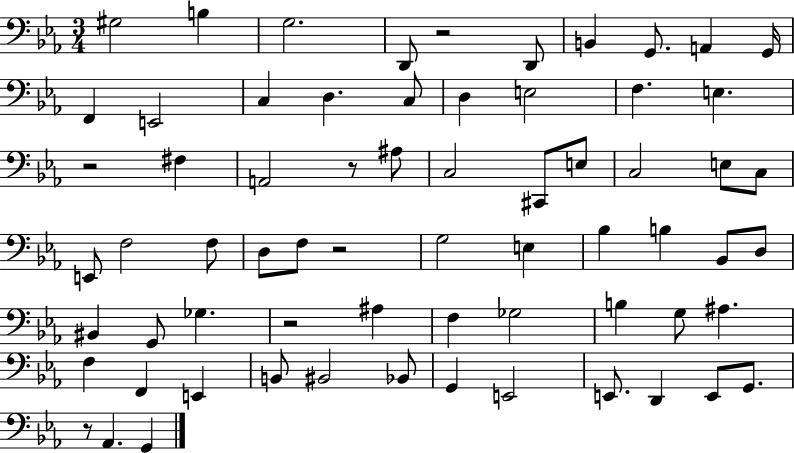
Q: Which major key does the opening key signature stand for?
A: Eb major